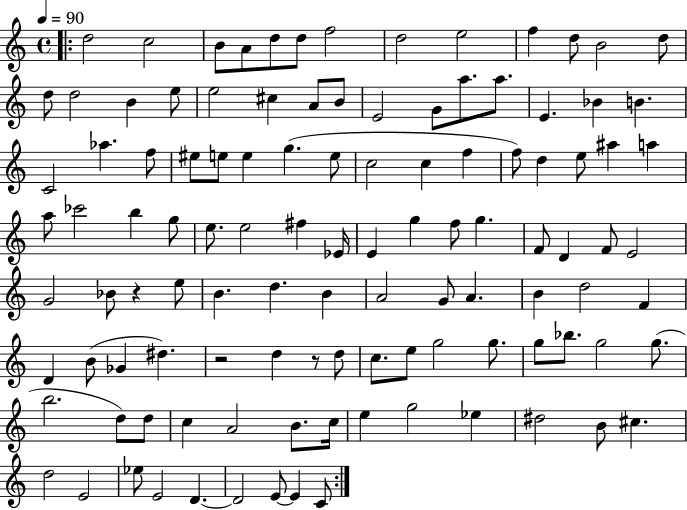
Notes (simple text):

D5/h C5/h B4/e A4/e D5/e D5/e F5/h D5/h E5/h F5/q D5/e B4/h D5/e D5/e D5/h B4/q E5/e E5/h C#5/q A4/e B4/e E4/h G4/e A5/e. A5/e. E4/q. Bb4/q B4/q. C4/h Ab5/q. F5/e E#5/e E5/e E5/q G5/q. E5/e C5/h C5/q F5/q F5/e D5/q E5/e A#5/q A5/q A5/e Cb6/h B5/q G5/e E5/e. E5/h F#5/q Eb4/s E4/q G5/q F5/e G5/q. F4/e D4/q F4/e E4/h G4/h Bb4/e R/q E5/e B4/q. D5/q. B4/q A4/h G4/e A4/q. B4/q D5/h F4/q D4/q B4/e Gb4/q D#5/q. R/h D5/q R/e D5/e C5/e. E5/e G5/h G5/e. G5/e Bb5/e. G5/h G5/e. B5/h. D5/e D5/e C5/q A4/h B4/e. C5/s E5/q G5/h Eb5/q D#5/h B4/e C#5/q. D5/h E4/h Eb5/e E4/h D4/q. D4/h E4/e E4/q C4/e